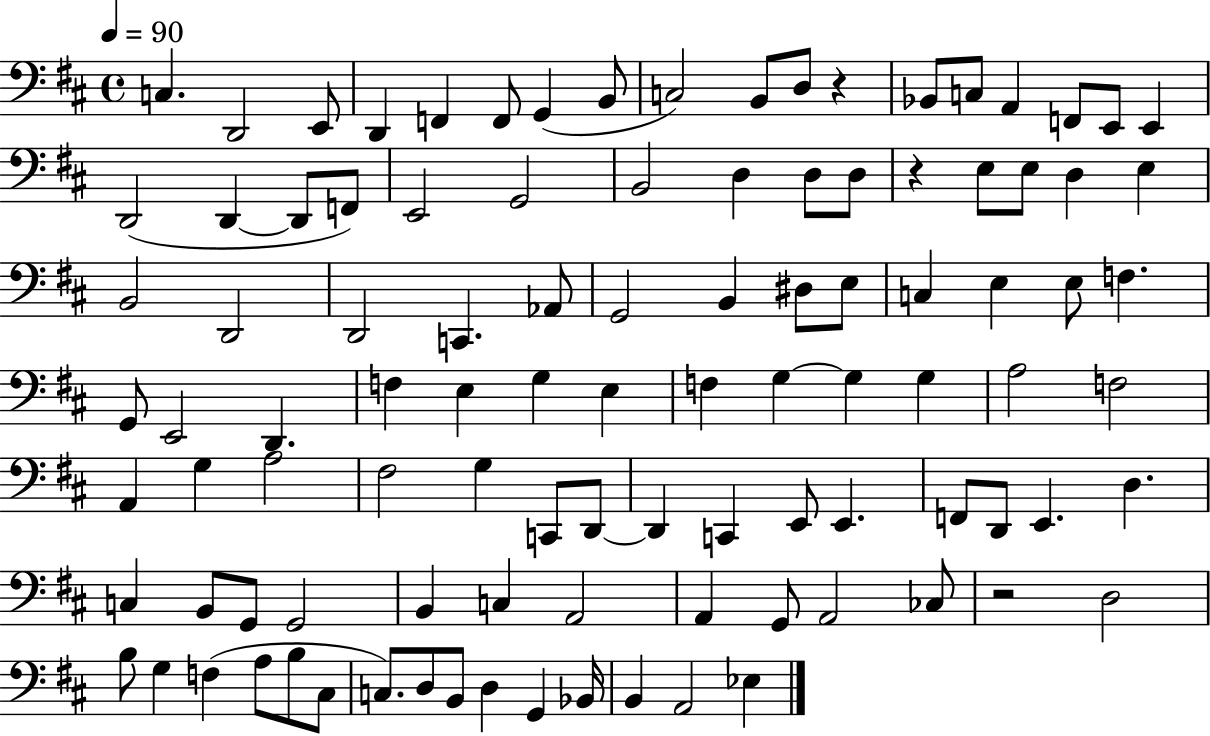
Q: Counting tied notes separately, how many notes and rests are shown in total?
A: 102